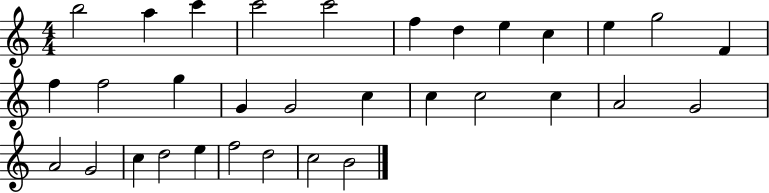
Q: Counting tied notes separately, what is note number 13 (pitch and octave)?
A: F5